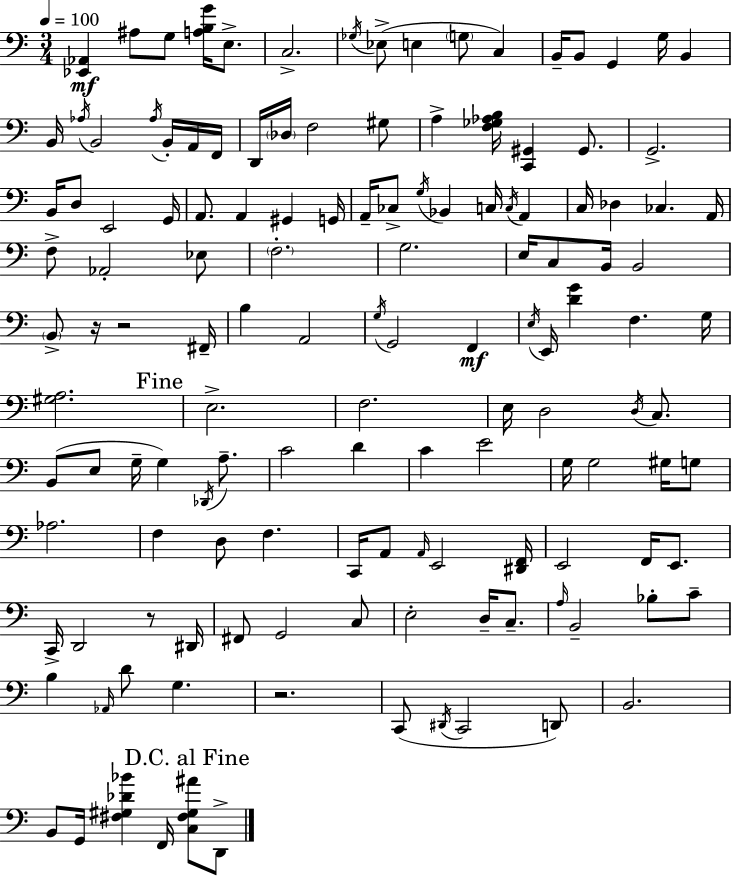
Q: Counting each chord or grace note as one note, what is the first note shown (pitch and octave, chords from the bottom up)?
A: [Eb2,Ab2]